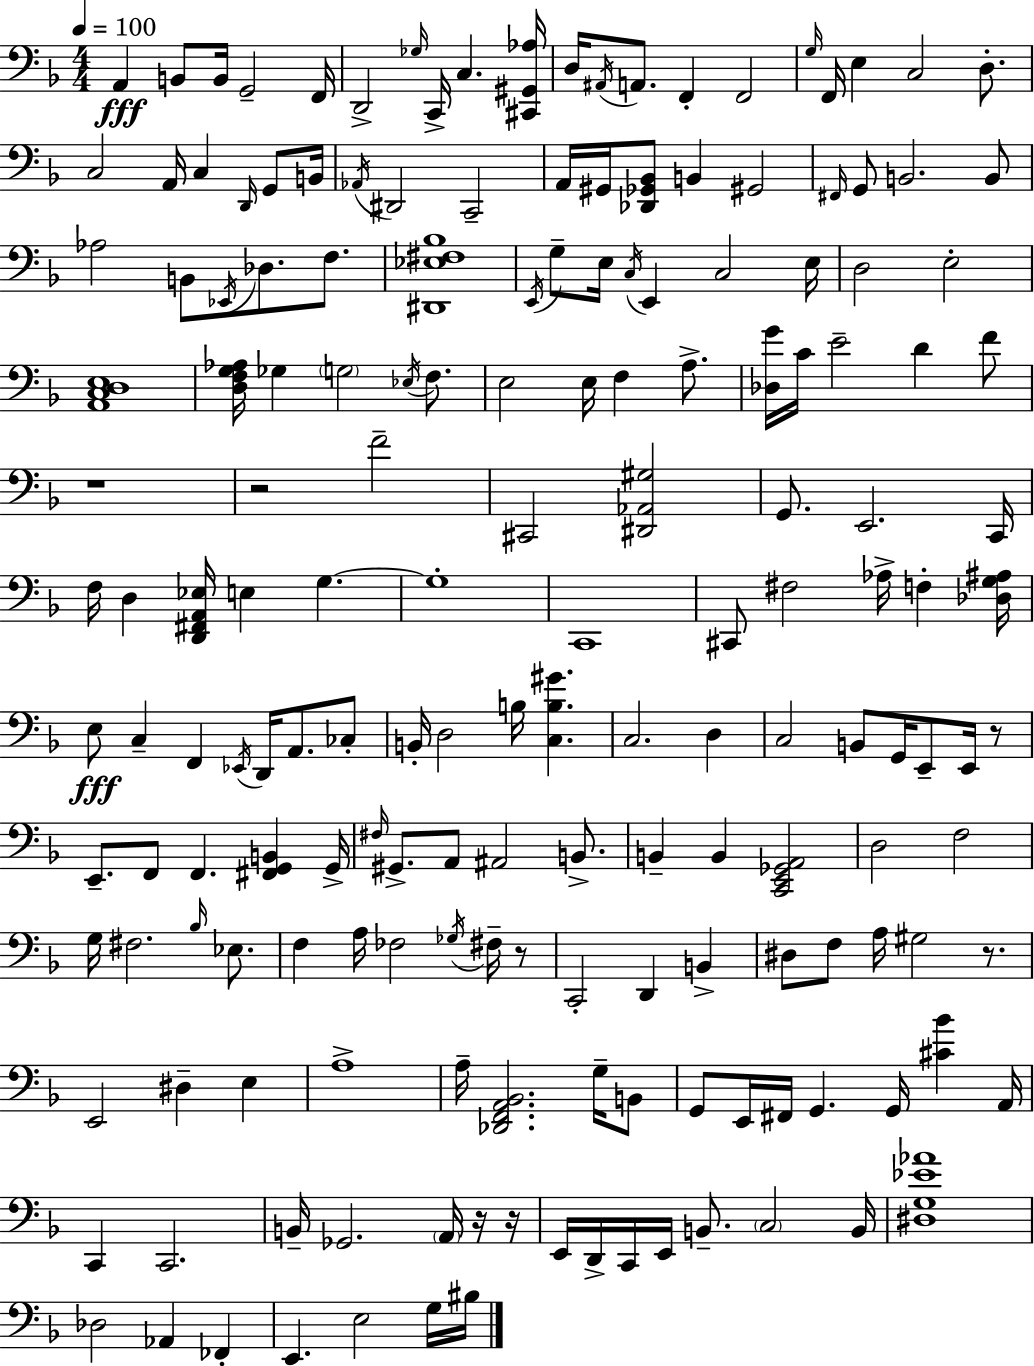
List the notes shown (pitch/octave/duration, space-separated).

A2/q B2/e B2/s G2/h F2/s D2/h {Gb3/s} C2/s C3/q. [C#2,G#2,Ab3]/s D3/s {A#2/s} A2/e. F2/q F2/h {G3/s} F2/s E3/q C3/h D3/e. C3/h A2/s C3/q {D2/s} G2/e B2/s {Ab2/s} D#2/h C2/h A2/s G#2/s [Db2,Gb2,Bb2]/e B2/q G#2/h {F#2/s} G2/e B2/h. B2/e Ab3/h B2/e {Eb2/s} Db3/e. F3/e. [D#2,Eb3,F#3,Bb3]/w {E2/s} G3/e E3/s {C3/s} E2/q C3/h E3/s D3/h E3/h [A2,C3,D3,E3]/w [D3,F3,G3,Ab3]/s Gb3/q G3/h {Eb3/s} F3/e. E3/h E3/s F3/q A3/e. [Db3,G4]/s C4/s E4/h D4/q F4/e R/w R/h F4/h C#2/h [D#2,Ab2,G#3]/h G2/e. E2/h. C2/s F3/s D3/q [D2,F#2,A2,Eb3]/s E3/q G3/q. G3/w C2/w C#2/e F#3/h Ab3/s F3/q [Db3,G3,A#3]/s E3/e C3/q F2/q {Eb2/s} D2/s A2/e. Cb3/e B2/s D3/h B3/s [C3,B3,G#4]/q. C3/h. D3/q C3/h B2/e G2/s E2/e E2/s R/e E2/e. F2/e F2/q. [F#2,G2,B2]/q G2/s {F#3/s} G#2/e. A2/e A#2/h B2/e. B2/q B2/q [C2,E2,Gb2,A2]/h D3/h F3/h G3/s F#3/h. {Bb3/s} Eb3/e. F3/q A3/s Fb3/h {Gb3/s} F#3/s R/e C2/h D2/q B2/q D#3/e F3/e A3/s G#3/h R/e. E2/h D#3/q E3/q A3/w A3/s [Db2,F2,A2,Bb2]/h. G3/s B2/e G2/e E2/s F#2/s G2/q. G2/s [C#4,Bb4]/q A2/s C2/q C2/h. B2/s Gb2/h. A2/s R/s R/s E2/s D2/s C2/s E2/s B2/e. C3/h B2/s [D#3,G3,Eb4,Ab4]/w Db3/h Ab2/q Fb2/q E2/q. E3/h G3/s B#3/s